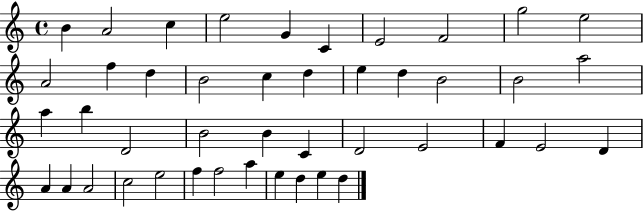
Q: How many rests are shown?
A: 0